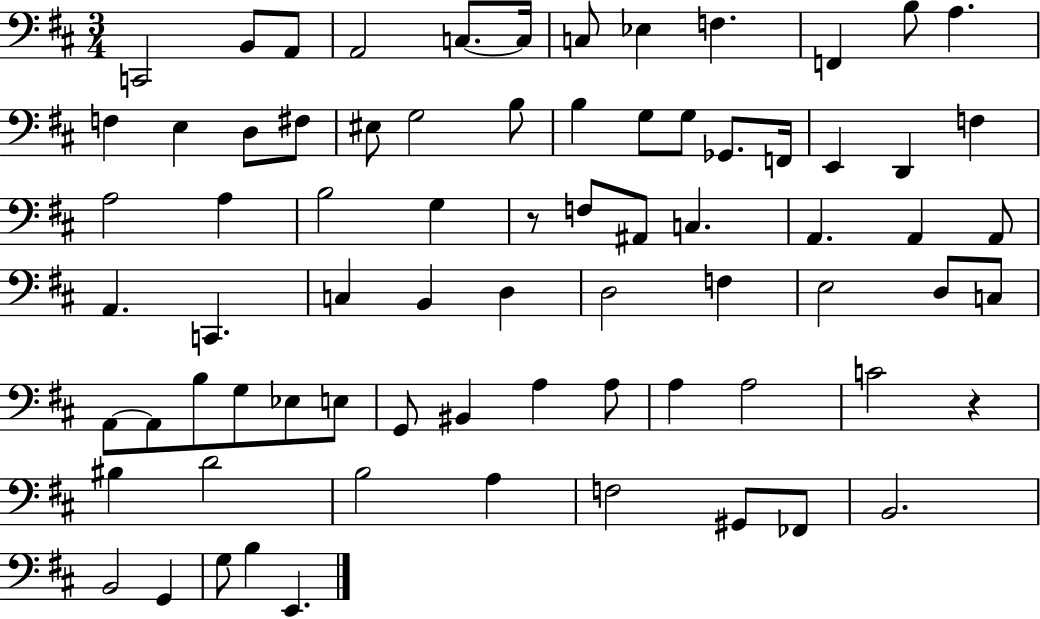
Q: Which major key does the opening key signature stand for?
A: D major